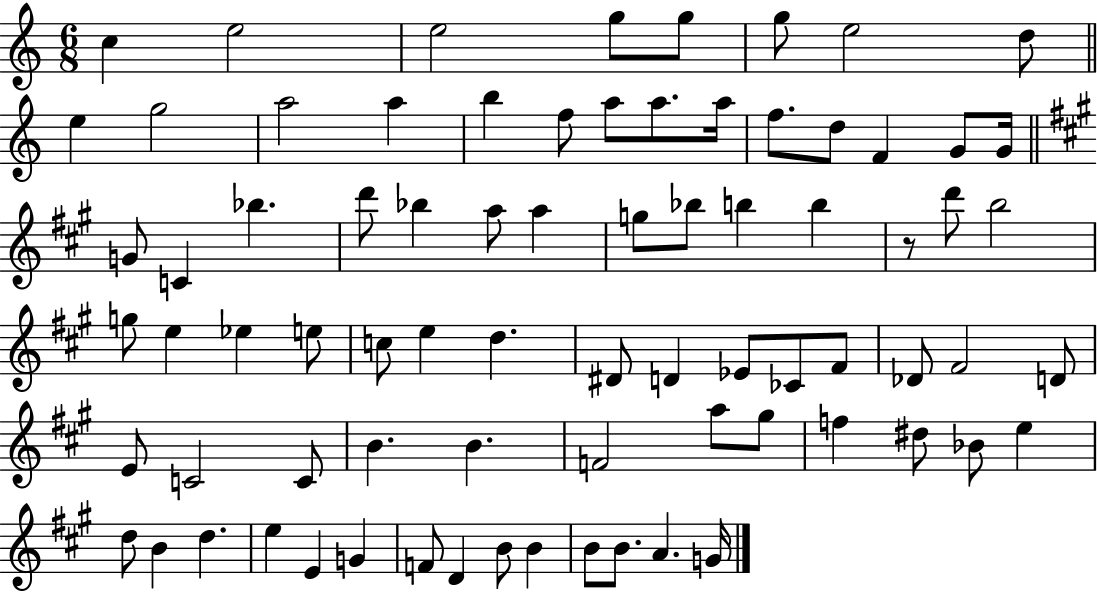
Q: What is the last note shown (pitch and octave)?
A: G4